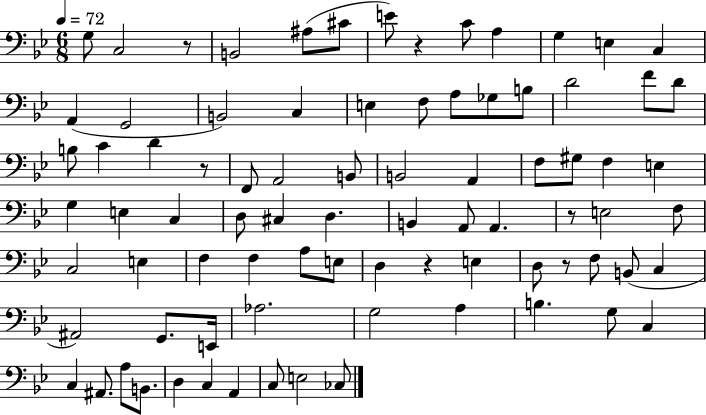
G3/e C3/h R/e B2/h A#3/e C#4/e E4/e R/q C4/e A3/q G3/q E3/q C3/q A2/q G2/h B2/h C3/q E3/q F3/e A3/e Gb3/e B3/e D4/h F4/e D4/e B3/e C4/q D4/q R/e F2/e A2/h B2/e B2/h A2/q F3/e G#3/e F3/q E3/q G3/q E3/q C3/q D3/e C#3/q D3/q. B2/q A2/e A2/q. R/e E3/h F3/e C3/h E3/q F3/q F3/q A3/e E3/e D3/q R/q E3/q D3/e R/e F3/e B2/e C3/q A#2/h G2/e. E2/s Ab3/h. G3/h A3/q B3/q. G3/e C3/q C3/q A#2/e. A3/e B2/e. D3/q C3/q A2/q C3/e E3/h Cb3/e